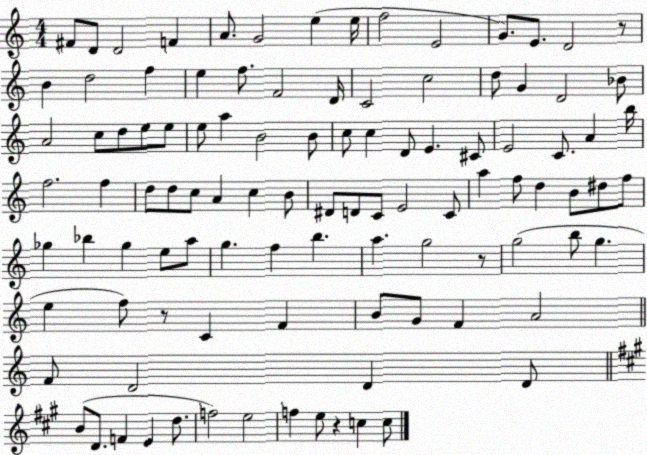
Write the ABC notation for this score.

X:1
T:
M:4/4
L:1/8
K:C
^F D D4 =F2 | A3/2 G4 (e2 e/2 | f4 E4 | G3/2) E3/2 D4 z |
B2 d4 f2 | e2 f3/2 F4 D/2 | C4 c4 | d G2 D4 _B |
A4 c d e e | e a2 B4 B | c c2 D E3 ^C | E4 C3/2 A2 b/2 |
f6 f2 | d d c A2 c2 B | ^D =D C E4 C | a2 f d2 B ^d f |
_g2 _b2 _g2 e a | g3 f2 b3 | a3 g4 z | (g4 b g3 |
e2 f) z C2 F2 | B G F2 A4 ||
K:C
F D4 D2 D ||
K:A
(B D3/2 =F2 E2 d3/2 | =f4) e4 | =f2 e z2 =c2 =c |]